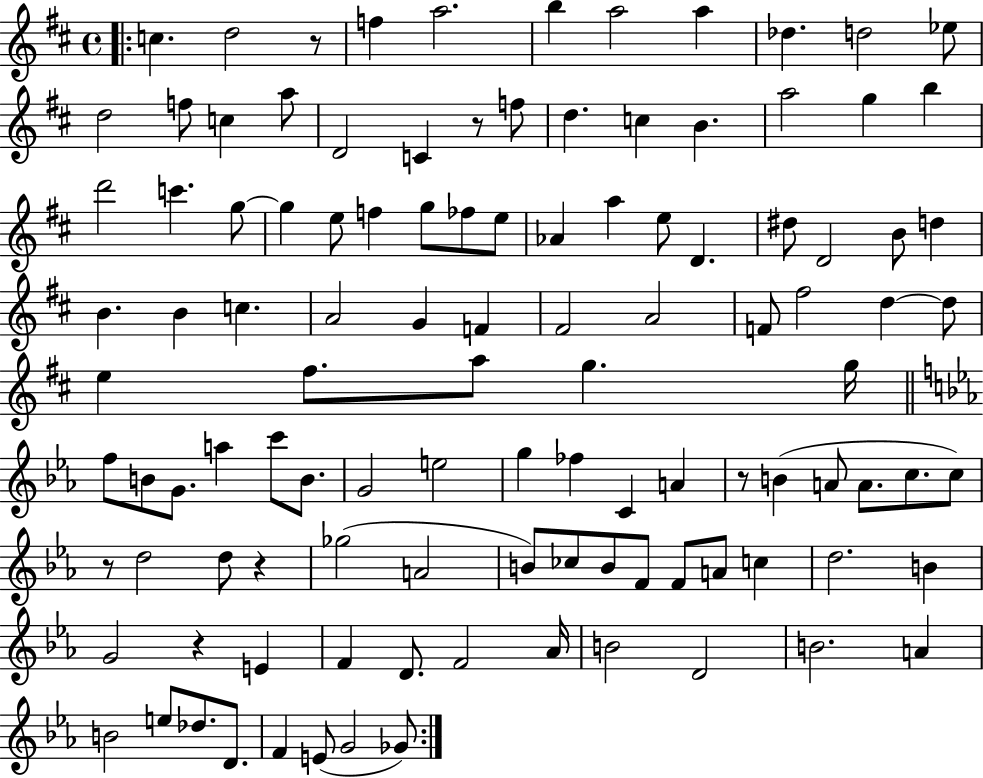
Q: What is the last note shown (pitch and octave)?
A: Gb4